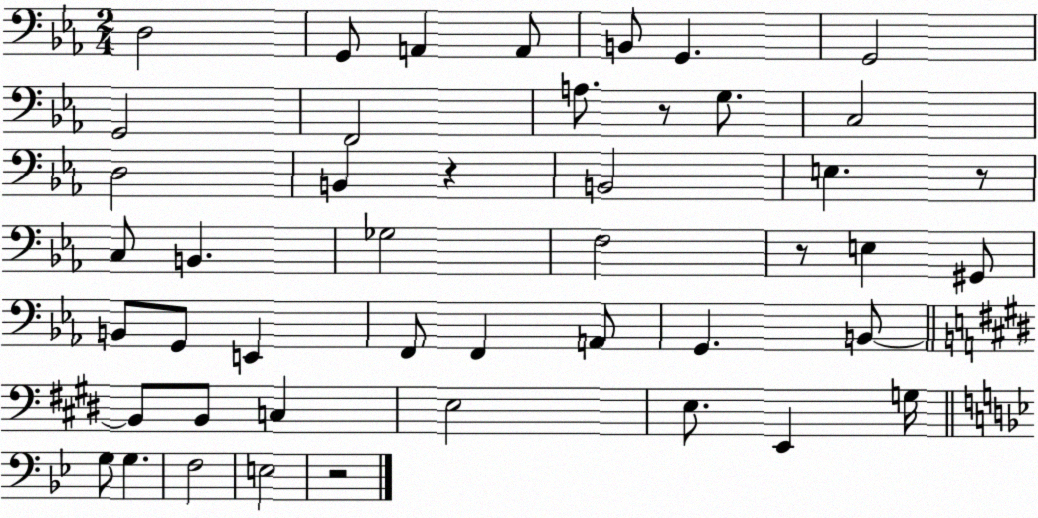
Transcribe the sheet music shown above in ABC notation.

X:1
T:
M:2/4
L:1/8
K:Eb clef=bass
D,4 | G,, =A,,2 =A,, | =B,, G,,3 | G,,4 |
G,,4 | F,,4 | =A,3/2 z G,3/2 | C,4 |
D,4 | =B,,2 z2 | =B,,4 | =E,3 z |
C, =B,,3 | _G,4 | F,4 | z =E,2 ^G,, |
=B,, G,, =E,,2 | F,, F,,2 =A,, | G,,3 =B,,- ||
K:E clef=bass
B,, B,, =C,2 | E,4 | E,3/2 E,,2 =G,/2 ||
K:Bb clef=bass
G, G,3 | F,4 | =E,4 | z4 |]